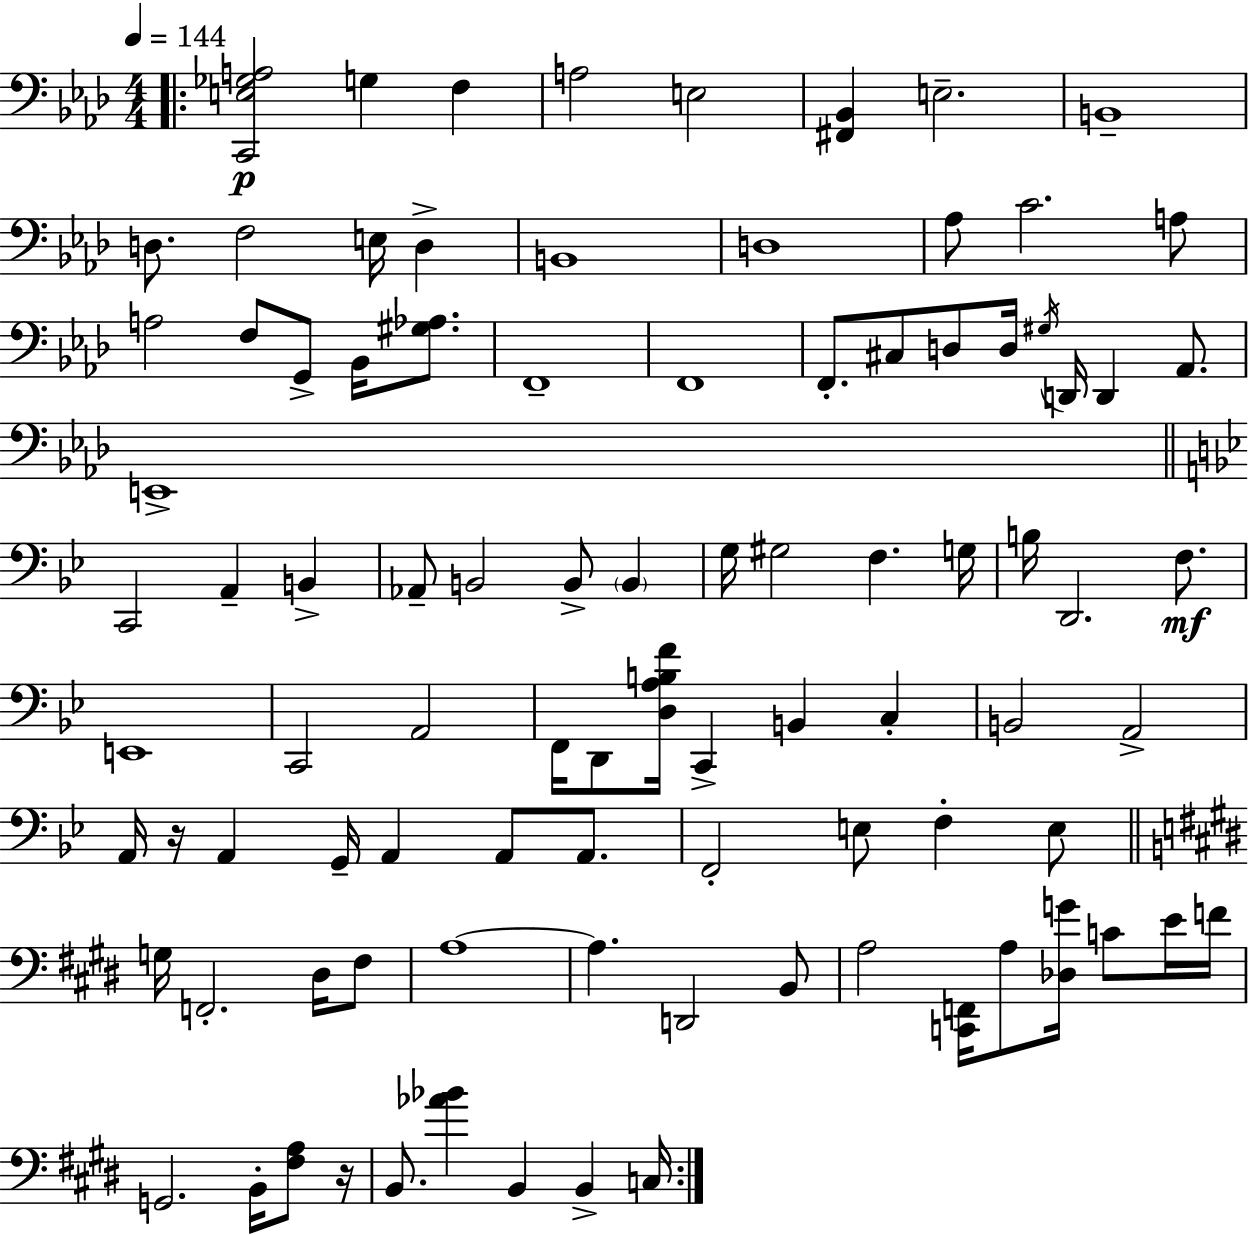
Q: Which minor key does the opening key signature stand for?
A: F minor